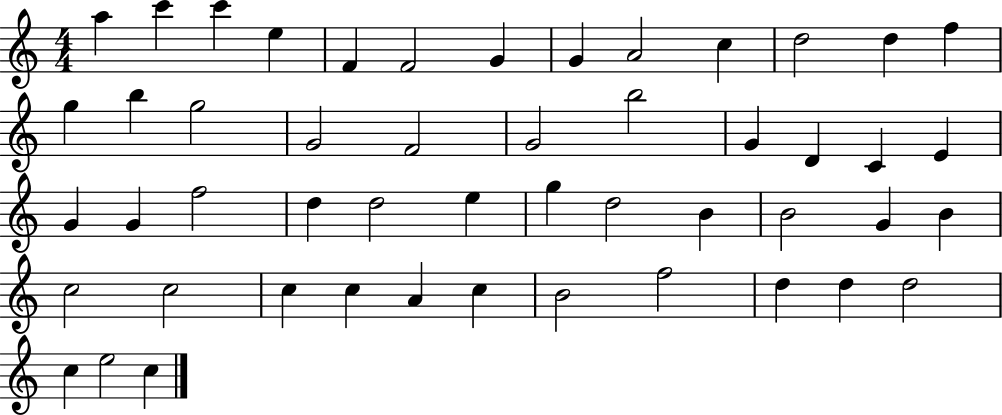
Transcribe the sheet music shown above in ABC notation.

X:1
T:
M:4/4
L:1/8
K:C
a2 c'2 c'2 e2 | F2 F4 G2 | G2 A4 c2 | d4 d2 f2 |
g2 b2 g4 | G4 F4 | G4 b4 | G2 D2 C2 E2 |
G2 G2 f4 | d2 d4 e2 | g2 d4 B2 | B4 G2 B2 |
c4 c4 | c2 c2 A2 c2 | B4 f4 | d2 d2 d4 |
c2 e4 c2 |]